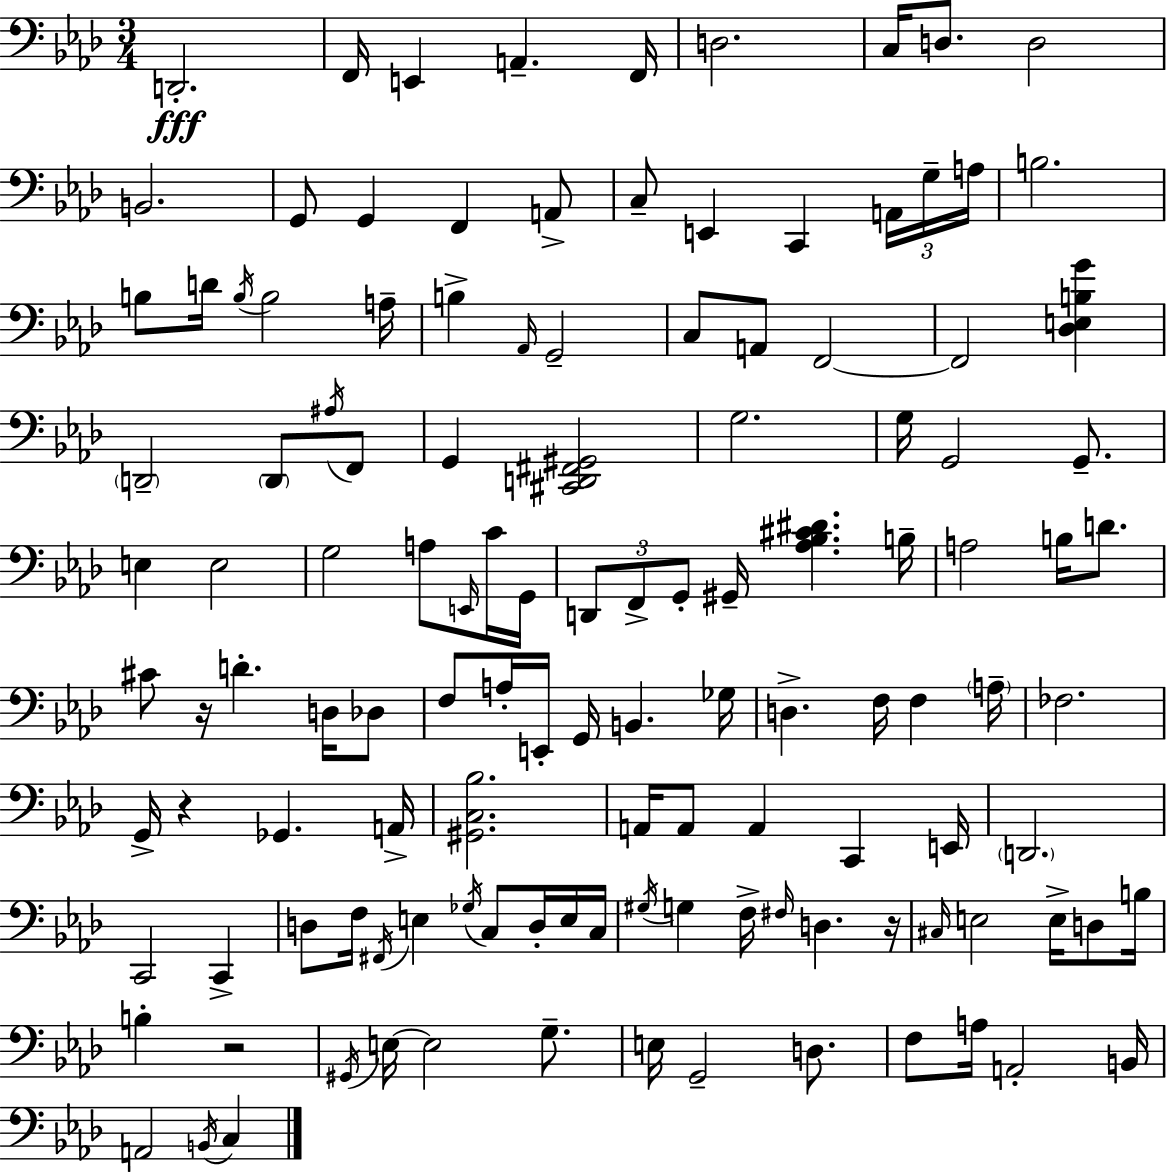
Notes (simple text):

D2/h. F2/s E2/q A2/q. F2/s D3/h. C3/s D3/e. D3/h B2/h. G2/e G2/q F2/q A2/e C3/e E2/q C2/q 3(A2/s G3/s A3/s) B3/h. B3/e D4/s {B3/s} B3/h A3/s B3/q {Ab2/s} G2/h C3/e A2/e F2/h F2/h [Db3,E3,B3,G4]/q D2/h D2/e {A#3/s} F2/e G2/q [C#2,D2,F#2,G#2]/h G3/h. G3/s G2/h G2/e. E3/q E3/h G3/h A3/e {E2/s} C4/s G2/s 3(D2/e F2/e G2/e) G#2/s [Ab3,Bb3,C#4,D#4]/q. B3/s A3/h B3/s D4/e. C#4/e R/s D4/q. D3/s Db3/e F3/e A3/s E2/s G2/s B2/q. Gb3/s D3/q. F3/s F3/q A3/s Fb3/h. G2/s R/q Gb2/q. A2/s [G#2,C3,Bb3]/h. A2/s A2/e A2/q C2/q E2/s D2/h. C2/h C2/q D3/e F3/s {F#2/s} E3/q {Gb3/s} C3/e D3/s E3/s C3/s {G#3/s} G3/q F3/s {F#3/s} D3/q. R/s {C#3/s} E3/h E3/s D3/e B3/s B3/q R/h {G#2/s} E3/s E3/h G3/e. E3/s G2/h D3/e. F3/e A3/s A2/h B2/s A2/h {B2/s} C3/q